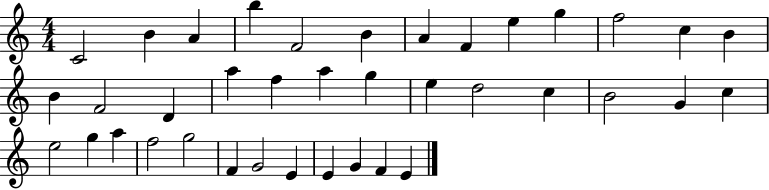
X:1
T:
M:4/4
L:1/8
K:C
C4 B2 A2 | b2 F4 B2 | A2 F2 e2 g2 | f4 c2 B2 |
B2 F4 D2 | a2 f2 a2 g2 | e2 d4 c2 | B4 G2 c2 |
e4 g2 a2 | f4 g4 | F2 G4 E2 | E2 G2 F2 E2 |]